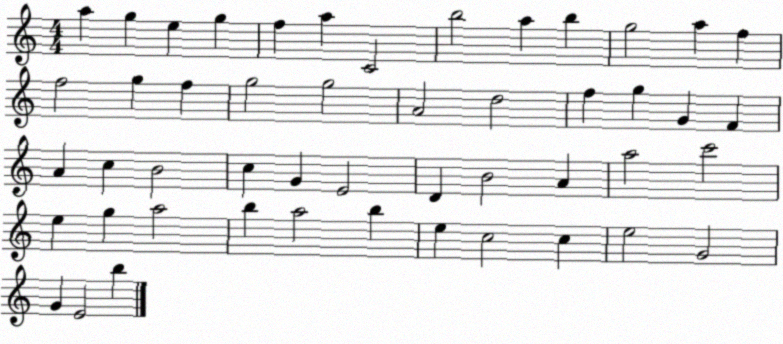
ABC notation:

X:1
T:
M:4/4
L:1/8
K:C
a2 g2 e2 g2 | f2 a2 C4 | b4 a2 b2 | g4 a2 f2 |
f4 g2 f2 | g4 g4 | A4 d4 | f2 g2 G2 F2 |
A2 c2 B4 | c2 G2 E4 | D2 B4 A2 | a4 c'4 |
e2 g2 a4 | b2 a4 b2 | e2 c4 c2 | e4 G4 |
G2 E4 b2 |]